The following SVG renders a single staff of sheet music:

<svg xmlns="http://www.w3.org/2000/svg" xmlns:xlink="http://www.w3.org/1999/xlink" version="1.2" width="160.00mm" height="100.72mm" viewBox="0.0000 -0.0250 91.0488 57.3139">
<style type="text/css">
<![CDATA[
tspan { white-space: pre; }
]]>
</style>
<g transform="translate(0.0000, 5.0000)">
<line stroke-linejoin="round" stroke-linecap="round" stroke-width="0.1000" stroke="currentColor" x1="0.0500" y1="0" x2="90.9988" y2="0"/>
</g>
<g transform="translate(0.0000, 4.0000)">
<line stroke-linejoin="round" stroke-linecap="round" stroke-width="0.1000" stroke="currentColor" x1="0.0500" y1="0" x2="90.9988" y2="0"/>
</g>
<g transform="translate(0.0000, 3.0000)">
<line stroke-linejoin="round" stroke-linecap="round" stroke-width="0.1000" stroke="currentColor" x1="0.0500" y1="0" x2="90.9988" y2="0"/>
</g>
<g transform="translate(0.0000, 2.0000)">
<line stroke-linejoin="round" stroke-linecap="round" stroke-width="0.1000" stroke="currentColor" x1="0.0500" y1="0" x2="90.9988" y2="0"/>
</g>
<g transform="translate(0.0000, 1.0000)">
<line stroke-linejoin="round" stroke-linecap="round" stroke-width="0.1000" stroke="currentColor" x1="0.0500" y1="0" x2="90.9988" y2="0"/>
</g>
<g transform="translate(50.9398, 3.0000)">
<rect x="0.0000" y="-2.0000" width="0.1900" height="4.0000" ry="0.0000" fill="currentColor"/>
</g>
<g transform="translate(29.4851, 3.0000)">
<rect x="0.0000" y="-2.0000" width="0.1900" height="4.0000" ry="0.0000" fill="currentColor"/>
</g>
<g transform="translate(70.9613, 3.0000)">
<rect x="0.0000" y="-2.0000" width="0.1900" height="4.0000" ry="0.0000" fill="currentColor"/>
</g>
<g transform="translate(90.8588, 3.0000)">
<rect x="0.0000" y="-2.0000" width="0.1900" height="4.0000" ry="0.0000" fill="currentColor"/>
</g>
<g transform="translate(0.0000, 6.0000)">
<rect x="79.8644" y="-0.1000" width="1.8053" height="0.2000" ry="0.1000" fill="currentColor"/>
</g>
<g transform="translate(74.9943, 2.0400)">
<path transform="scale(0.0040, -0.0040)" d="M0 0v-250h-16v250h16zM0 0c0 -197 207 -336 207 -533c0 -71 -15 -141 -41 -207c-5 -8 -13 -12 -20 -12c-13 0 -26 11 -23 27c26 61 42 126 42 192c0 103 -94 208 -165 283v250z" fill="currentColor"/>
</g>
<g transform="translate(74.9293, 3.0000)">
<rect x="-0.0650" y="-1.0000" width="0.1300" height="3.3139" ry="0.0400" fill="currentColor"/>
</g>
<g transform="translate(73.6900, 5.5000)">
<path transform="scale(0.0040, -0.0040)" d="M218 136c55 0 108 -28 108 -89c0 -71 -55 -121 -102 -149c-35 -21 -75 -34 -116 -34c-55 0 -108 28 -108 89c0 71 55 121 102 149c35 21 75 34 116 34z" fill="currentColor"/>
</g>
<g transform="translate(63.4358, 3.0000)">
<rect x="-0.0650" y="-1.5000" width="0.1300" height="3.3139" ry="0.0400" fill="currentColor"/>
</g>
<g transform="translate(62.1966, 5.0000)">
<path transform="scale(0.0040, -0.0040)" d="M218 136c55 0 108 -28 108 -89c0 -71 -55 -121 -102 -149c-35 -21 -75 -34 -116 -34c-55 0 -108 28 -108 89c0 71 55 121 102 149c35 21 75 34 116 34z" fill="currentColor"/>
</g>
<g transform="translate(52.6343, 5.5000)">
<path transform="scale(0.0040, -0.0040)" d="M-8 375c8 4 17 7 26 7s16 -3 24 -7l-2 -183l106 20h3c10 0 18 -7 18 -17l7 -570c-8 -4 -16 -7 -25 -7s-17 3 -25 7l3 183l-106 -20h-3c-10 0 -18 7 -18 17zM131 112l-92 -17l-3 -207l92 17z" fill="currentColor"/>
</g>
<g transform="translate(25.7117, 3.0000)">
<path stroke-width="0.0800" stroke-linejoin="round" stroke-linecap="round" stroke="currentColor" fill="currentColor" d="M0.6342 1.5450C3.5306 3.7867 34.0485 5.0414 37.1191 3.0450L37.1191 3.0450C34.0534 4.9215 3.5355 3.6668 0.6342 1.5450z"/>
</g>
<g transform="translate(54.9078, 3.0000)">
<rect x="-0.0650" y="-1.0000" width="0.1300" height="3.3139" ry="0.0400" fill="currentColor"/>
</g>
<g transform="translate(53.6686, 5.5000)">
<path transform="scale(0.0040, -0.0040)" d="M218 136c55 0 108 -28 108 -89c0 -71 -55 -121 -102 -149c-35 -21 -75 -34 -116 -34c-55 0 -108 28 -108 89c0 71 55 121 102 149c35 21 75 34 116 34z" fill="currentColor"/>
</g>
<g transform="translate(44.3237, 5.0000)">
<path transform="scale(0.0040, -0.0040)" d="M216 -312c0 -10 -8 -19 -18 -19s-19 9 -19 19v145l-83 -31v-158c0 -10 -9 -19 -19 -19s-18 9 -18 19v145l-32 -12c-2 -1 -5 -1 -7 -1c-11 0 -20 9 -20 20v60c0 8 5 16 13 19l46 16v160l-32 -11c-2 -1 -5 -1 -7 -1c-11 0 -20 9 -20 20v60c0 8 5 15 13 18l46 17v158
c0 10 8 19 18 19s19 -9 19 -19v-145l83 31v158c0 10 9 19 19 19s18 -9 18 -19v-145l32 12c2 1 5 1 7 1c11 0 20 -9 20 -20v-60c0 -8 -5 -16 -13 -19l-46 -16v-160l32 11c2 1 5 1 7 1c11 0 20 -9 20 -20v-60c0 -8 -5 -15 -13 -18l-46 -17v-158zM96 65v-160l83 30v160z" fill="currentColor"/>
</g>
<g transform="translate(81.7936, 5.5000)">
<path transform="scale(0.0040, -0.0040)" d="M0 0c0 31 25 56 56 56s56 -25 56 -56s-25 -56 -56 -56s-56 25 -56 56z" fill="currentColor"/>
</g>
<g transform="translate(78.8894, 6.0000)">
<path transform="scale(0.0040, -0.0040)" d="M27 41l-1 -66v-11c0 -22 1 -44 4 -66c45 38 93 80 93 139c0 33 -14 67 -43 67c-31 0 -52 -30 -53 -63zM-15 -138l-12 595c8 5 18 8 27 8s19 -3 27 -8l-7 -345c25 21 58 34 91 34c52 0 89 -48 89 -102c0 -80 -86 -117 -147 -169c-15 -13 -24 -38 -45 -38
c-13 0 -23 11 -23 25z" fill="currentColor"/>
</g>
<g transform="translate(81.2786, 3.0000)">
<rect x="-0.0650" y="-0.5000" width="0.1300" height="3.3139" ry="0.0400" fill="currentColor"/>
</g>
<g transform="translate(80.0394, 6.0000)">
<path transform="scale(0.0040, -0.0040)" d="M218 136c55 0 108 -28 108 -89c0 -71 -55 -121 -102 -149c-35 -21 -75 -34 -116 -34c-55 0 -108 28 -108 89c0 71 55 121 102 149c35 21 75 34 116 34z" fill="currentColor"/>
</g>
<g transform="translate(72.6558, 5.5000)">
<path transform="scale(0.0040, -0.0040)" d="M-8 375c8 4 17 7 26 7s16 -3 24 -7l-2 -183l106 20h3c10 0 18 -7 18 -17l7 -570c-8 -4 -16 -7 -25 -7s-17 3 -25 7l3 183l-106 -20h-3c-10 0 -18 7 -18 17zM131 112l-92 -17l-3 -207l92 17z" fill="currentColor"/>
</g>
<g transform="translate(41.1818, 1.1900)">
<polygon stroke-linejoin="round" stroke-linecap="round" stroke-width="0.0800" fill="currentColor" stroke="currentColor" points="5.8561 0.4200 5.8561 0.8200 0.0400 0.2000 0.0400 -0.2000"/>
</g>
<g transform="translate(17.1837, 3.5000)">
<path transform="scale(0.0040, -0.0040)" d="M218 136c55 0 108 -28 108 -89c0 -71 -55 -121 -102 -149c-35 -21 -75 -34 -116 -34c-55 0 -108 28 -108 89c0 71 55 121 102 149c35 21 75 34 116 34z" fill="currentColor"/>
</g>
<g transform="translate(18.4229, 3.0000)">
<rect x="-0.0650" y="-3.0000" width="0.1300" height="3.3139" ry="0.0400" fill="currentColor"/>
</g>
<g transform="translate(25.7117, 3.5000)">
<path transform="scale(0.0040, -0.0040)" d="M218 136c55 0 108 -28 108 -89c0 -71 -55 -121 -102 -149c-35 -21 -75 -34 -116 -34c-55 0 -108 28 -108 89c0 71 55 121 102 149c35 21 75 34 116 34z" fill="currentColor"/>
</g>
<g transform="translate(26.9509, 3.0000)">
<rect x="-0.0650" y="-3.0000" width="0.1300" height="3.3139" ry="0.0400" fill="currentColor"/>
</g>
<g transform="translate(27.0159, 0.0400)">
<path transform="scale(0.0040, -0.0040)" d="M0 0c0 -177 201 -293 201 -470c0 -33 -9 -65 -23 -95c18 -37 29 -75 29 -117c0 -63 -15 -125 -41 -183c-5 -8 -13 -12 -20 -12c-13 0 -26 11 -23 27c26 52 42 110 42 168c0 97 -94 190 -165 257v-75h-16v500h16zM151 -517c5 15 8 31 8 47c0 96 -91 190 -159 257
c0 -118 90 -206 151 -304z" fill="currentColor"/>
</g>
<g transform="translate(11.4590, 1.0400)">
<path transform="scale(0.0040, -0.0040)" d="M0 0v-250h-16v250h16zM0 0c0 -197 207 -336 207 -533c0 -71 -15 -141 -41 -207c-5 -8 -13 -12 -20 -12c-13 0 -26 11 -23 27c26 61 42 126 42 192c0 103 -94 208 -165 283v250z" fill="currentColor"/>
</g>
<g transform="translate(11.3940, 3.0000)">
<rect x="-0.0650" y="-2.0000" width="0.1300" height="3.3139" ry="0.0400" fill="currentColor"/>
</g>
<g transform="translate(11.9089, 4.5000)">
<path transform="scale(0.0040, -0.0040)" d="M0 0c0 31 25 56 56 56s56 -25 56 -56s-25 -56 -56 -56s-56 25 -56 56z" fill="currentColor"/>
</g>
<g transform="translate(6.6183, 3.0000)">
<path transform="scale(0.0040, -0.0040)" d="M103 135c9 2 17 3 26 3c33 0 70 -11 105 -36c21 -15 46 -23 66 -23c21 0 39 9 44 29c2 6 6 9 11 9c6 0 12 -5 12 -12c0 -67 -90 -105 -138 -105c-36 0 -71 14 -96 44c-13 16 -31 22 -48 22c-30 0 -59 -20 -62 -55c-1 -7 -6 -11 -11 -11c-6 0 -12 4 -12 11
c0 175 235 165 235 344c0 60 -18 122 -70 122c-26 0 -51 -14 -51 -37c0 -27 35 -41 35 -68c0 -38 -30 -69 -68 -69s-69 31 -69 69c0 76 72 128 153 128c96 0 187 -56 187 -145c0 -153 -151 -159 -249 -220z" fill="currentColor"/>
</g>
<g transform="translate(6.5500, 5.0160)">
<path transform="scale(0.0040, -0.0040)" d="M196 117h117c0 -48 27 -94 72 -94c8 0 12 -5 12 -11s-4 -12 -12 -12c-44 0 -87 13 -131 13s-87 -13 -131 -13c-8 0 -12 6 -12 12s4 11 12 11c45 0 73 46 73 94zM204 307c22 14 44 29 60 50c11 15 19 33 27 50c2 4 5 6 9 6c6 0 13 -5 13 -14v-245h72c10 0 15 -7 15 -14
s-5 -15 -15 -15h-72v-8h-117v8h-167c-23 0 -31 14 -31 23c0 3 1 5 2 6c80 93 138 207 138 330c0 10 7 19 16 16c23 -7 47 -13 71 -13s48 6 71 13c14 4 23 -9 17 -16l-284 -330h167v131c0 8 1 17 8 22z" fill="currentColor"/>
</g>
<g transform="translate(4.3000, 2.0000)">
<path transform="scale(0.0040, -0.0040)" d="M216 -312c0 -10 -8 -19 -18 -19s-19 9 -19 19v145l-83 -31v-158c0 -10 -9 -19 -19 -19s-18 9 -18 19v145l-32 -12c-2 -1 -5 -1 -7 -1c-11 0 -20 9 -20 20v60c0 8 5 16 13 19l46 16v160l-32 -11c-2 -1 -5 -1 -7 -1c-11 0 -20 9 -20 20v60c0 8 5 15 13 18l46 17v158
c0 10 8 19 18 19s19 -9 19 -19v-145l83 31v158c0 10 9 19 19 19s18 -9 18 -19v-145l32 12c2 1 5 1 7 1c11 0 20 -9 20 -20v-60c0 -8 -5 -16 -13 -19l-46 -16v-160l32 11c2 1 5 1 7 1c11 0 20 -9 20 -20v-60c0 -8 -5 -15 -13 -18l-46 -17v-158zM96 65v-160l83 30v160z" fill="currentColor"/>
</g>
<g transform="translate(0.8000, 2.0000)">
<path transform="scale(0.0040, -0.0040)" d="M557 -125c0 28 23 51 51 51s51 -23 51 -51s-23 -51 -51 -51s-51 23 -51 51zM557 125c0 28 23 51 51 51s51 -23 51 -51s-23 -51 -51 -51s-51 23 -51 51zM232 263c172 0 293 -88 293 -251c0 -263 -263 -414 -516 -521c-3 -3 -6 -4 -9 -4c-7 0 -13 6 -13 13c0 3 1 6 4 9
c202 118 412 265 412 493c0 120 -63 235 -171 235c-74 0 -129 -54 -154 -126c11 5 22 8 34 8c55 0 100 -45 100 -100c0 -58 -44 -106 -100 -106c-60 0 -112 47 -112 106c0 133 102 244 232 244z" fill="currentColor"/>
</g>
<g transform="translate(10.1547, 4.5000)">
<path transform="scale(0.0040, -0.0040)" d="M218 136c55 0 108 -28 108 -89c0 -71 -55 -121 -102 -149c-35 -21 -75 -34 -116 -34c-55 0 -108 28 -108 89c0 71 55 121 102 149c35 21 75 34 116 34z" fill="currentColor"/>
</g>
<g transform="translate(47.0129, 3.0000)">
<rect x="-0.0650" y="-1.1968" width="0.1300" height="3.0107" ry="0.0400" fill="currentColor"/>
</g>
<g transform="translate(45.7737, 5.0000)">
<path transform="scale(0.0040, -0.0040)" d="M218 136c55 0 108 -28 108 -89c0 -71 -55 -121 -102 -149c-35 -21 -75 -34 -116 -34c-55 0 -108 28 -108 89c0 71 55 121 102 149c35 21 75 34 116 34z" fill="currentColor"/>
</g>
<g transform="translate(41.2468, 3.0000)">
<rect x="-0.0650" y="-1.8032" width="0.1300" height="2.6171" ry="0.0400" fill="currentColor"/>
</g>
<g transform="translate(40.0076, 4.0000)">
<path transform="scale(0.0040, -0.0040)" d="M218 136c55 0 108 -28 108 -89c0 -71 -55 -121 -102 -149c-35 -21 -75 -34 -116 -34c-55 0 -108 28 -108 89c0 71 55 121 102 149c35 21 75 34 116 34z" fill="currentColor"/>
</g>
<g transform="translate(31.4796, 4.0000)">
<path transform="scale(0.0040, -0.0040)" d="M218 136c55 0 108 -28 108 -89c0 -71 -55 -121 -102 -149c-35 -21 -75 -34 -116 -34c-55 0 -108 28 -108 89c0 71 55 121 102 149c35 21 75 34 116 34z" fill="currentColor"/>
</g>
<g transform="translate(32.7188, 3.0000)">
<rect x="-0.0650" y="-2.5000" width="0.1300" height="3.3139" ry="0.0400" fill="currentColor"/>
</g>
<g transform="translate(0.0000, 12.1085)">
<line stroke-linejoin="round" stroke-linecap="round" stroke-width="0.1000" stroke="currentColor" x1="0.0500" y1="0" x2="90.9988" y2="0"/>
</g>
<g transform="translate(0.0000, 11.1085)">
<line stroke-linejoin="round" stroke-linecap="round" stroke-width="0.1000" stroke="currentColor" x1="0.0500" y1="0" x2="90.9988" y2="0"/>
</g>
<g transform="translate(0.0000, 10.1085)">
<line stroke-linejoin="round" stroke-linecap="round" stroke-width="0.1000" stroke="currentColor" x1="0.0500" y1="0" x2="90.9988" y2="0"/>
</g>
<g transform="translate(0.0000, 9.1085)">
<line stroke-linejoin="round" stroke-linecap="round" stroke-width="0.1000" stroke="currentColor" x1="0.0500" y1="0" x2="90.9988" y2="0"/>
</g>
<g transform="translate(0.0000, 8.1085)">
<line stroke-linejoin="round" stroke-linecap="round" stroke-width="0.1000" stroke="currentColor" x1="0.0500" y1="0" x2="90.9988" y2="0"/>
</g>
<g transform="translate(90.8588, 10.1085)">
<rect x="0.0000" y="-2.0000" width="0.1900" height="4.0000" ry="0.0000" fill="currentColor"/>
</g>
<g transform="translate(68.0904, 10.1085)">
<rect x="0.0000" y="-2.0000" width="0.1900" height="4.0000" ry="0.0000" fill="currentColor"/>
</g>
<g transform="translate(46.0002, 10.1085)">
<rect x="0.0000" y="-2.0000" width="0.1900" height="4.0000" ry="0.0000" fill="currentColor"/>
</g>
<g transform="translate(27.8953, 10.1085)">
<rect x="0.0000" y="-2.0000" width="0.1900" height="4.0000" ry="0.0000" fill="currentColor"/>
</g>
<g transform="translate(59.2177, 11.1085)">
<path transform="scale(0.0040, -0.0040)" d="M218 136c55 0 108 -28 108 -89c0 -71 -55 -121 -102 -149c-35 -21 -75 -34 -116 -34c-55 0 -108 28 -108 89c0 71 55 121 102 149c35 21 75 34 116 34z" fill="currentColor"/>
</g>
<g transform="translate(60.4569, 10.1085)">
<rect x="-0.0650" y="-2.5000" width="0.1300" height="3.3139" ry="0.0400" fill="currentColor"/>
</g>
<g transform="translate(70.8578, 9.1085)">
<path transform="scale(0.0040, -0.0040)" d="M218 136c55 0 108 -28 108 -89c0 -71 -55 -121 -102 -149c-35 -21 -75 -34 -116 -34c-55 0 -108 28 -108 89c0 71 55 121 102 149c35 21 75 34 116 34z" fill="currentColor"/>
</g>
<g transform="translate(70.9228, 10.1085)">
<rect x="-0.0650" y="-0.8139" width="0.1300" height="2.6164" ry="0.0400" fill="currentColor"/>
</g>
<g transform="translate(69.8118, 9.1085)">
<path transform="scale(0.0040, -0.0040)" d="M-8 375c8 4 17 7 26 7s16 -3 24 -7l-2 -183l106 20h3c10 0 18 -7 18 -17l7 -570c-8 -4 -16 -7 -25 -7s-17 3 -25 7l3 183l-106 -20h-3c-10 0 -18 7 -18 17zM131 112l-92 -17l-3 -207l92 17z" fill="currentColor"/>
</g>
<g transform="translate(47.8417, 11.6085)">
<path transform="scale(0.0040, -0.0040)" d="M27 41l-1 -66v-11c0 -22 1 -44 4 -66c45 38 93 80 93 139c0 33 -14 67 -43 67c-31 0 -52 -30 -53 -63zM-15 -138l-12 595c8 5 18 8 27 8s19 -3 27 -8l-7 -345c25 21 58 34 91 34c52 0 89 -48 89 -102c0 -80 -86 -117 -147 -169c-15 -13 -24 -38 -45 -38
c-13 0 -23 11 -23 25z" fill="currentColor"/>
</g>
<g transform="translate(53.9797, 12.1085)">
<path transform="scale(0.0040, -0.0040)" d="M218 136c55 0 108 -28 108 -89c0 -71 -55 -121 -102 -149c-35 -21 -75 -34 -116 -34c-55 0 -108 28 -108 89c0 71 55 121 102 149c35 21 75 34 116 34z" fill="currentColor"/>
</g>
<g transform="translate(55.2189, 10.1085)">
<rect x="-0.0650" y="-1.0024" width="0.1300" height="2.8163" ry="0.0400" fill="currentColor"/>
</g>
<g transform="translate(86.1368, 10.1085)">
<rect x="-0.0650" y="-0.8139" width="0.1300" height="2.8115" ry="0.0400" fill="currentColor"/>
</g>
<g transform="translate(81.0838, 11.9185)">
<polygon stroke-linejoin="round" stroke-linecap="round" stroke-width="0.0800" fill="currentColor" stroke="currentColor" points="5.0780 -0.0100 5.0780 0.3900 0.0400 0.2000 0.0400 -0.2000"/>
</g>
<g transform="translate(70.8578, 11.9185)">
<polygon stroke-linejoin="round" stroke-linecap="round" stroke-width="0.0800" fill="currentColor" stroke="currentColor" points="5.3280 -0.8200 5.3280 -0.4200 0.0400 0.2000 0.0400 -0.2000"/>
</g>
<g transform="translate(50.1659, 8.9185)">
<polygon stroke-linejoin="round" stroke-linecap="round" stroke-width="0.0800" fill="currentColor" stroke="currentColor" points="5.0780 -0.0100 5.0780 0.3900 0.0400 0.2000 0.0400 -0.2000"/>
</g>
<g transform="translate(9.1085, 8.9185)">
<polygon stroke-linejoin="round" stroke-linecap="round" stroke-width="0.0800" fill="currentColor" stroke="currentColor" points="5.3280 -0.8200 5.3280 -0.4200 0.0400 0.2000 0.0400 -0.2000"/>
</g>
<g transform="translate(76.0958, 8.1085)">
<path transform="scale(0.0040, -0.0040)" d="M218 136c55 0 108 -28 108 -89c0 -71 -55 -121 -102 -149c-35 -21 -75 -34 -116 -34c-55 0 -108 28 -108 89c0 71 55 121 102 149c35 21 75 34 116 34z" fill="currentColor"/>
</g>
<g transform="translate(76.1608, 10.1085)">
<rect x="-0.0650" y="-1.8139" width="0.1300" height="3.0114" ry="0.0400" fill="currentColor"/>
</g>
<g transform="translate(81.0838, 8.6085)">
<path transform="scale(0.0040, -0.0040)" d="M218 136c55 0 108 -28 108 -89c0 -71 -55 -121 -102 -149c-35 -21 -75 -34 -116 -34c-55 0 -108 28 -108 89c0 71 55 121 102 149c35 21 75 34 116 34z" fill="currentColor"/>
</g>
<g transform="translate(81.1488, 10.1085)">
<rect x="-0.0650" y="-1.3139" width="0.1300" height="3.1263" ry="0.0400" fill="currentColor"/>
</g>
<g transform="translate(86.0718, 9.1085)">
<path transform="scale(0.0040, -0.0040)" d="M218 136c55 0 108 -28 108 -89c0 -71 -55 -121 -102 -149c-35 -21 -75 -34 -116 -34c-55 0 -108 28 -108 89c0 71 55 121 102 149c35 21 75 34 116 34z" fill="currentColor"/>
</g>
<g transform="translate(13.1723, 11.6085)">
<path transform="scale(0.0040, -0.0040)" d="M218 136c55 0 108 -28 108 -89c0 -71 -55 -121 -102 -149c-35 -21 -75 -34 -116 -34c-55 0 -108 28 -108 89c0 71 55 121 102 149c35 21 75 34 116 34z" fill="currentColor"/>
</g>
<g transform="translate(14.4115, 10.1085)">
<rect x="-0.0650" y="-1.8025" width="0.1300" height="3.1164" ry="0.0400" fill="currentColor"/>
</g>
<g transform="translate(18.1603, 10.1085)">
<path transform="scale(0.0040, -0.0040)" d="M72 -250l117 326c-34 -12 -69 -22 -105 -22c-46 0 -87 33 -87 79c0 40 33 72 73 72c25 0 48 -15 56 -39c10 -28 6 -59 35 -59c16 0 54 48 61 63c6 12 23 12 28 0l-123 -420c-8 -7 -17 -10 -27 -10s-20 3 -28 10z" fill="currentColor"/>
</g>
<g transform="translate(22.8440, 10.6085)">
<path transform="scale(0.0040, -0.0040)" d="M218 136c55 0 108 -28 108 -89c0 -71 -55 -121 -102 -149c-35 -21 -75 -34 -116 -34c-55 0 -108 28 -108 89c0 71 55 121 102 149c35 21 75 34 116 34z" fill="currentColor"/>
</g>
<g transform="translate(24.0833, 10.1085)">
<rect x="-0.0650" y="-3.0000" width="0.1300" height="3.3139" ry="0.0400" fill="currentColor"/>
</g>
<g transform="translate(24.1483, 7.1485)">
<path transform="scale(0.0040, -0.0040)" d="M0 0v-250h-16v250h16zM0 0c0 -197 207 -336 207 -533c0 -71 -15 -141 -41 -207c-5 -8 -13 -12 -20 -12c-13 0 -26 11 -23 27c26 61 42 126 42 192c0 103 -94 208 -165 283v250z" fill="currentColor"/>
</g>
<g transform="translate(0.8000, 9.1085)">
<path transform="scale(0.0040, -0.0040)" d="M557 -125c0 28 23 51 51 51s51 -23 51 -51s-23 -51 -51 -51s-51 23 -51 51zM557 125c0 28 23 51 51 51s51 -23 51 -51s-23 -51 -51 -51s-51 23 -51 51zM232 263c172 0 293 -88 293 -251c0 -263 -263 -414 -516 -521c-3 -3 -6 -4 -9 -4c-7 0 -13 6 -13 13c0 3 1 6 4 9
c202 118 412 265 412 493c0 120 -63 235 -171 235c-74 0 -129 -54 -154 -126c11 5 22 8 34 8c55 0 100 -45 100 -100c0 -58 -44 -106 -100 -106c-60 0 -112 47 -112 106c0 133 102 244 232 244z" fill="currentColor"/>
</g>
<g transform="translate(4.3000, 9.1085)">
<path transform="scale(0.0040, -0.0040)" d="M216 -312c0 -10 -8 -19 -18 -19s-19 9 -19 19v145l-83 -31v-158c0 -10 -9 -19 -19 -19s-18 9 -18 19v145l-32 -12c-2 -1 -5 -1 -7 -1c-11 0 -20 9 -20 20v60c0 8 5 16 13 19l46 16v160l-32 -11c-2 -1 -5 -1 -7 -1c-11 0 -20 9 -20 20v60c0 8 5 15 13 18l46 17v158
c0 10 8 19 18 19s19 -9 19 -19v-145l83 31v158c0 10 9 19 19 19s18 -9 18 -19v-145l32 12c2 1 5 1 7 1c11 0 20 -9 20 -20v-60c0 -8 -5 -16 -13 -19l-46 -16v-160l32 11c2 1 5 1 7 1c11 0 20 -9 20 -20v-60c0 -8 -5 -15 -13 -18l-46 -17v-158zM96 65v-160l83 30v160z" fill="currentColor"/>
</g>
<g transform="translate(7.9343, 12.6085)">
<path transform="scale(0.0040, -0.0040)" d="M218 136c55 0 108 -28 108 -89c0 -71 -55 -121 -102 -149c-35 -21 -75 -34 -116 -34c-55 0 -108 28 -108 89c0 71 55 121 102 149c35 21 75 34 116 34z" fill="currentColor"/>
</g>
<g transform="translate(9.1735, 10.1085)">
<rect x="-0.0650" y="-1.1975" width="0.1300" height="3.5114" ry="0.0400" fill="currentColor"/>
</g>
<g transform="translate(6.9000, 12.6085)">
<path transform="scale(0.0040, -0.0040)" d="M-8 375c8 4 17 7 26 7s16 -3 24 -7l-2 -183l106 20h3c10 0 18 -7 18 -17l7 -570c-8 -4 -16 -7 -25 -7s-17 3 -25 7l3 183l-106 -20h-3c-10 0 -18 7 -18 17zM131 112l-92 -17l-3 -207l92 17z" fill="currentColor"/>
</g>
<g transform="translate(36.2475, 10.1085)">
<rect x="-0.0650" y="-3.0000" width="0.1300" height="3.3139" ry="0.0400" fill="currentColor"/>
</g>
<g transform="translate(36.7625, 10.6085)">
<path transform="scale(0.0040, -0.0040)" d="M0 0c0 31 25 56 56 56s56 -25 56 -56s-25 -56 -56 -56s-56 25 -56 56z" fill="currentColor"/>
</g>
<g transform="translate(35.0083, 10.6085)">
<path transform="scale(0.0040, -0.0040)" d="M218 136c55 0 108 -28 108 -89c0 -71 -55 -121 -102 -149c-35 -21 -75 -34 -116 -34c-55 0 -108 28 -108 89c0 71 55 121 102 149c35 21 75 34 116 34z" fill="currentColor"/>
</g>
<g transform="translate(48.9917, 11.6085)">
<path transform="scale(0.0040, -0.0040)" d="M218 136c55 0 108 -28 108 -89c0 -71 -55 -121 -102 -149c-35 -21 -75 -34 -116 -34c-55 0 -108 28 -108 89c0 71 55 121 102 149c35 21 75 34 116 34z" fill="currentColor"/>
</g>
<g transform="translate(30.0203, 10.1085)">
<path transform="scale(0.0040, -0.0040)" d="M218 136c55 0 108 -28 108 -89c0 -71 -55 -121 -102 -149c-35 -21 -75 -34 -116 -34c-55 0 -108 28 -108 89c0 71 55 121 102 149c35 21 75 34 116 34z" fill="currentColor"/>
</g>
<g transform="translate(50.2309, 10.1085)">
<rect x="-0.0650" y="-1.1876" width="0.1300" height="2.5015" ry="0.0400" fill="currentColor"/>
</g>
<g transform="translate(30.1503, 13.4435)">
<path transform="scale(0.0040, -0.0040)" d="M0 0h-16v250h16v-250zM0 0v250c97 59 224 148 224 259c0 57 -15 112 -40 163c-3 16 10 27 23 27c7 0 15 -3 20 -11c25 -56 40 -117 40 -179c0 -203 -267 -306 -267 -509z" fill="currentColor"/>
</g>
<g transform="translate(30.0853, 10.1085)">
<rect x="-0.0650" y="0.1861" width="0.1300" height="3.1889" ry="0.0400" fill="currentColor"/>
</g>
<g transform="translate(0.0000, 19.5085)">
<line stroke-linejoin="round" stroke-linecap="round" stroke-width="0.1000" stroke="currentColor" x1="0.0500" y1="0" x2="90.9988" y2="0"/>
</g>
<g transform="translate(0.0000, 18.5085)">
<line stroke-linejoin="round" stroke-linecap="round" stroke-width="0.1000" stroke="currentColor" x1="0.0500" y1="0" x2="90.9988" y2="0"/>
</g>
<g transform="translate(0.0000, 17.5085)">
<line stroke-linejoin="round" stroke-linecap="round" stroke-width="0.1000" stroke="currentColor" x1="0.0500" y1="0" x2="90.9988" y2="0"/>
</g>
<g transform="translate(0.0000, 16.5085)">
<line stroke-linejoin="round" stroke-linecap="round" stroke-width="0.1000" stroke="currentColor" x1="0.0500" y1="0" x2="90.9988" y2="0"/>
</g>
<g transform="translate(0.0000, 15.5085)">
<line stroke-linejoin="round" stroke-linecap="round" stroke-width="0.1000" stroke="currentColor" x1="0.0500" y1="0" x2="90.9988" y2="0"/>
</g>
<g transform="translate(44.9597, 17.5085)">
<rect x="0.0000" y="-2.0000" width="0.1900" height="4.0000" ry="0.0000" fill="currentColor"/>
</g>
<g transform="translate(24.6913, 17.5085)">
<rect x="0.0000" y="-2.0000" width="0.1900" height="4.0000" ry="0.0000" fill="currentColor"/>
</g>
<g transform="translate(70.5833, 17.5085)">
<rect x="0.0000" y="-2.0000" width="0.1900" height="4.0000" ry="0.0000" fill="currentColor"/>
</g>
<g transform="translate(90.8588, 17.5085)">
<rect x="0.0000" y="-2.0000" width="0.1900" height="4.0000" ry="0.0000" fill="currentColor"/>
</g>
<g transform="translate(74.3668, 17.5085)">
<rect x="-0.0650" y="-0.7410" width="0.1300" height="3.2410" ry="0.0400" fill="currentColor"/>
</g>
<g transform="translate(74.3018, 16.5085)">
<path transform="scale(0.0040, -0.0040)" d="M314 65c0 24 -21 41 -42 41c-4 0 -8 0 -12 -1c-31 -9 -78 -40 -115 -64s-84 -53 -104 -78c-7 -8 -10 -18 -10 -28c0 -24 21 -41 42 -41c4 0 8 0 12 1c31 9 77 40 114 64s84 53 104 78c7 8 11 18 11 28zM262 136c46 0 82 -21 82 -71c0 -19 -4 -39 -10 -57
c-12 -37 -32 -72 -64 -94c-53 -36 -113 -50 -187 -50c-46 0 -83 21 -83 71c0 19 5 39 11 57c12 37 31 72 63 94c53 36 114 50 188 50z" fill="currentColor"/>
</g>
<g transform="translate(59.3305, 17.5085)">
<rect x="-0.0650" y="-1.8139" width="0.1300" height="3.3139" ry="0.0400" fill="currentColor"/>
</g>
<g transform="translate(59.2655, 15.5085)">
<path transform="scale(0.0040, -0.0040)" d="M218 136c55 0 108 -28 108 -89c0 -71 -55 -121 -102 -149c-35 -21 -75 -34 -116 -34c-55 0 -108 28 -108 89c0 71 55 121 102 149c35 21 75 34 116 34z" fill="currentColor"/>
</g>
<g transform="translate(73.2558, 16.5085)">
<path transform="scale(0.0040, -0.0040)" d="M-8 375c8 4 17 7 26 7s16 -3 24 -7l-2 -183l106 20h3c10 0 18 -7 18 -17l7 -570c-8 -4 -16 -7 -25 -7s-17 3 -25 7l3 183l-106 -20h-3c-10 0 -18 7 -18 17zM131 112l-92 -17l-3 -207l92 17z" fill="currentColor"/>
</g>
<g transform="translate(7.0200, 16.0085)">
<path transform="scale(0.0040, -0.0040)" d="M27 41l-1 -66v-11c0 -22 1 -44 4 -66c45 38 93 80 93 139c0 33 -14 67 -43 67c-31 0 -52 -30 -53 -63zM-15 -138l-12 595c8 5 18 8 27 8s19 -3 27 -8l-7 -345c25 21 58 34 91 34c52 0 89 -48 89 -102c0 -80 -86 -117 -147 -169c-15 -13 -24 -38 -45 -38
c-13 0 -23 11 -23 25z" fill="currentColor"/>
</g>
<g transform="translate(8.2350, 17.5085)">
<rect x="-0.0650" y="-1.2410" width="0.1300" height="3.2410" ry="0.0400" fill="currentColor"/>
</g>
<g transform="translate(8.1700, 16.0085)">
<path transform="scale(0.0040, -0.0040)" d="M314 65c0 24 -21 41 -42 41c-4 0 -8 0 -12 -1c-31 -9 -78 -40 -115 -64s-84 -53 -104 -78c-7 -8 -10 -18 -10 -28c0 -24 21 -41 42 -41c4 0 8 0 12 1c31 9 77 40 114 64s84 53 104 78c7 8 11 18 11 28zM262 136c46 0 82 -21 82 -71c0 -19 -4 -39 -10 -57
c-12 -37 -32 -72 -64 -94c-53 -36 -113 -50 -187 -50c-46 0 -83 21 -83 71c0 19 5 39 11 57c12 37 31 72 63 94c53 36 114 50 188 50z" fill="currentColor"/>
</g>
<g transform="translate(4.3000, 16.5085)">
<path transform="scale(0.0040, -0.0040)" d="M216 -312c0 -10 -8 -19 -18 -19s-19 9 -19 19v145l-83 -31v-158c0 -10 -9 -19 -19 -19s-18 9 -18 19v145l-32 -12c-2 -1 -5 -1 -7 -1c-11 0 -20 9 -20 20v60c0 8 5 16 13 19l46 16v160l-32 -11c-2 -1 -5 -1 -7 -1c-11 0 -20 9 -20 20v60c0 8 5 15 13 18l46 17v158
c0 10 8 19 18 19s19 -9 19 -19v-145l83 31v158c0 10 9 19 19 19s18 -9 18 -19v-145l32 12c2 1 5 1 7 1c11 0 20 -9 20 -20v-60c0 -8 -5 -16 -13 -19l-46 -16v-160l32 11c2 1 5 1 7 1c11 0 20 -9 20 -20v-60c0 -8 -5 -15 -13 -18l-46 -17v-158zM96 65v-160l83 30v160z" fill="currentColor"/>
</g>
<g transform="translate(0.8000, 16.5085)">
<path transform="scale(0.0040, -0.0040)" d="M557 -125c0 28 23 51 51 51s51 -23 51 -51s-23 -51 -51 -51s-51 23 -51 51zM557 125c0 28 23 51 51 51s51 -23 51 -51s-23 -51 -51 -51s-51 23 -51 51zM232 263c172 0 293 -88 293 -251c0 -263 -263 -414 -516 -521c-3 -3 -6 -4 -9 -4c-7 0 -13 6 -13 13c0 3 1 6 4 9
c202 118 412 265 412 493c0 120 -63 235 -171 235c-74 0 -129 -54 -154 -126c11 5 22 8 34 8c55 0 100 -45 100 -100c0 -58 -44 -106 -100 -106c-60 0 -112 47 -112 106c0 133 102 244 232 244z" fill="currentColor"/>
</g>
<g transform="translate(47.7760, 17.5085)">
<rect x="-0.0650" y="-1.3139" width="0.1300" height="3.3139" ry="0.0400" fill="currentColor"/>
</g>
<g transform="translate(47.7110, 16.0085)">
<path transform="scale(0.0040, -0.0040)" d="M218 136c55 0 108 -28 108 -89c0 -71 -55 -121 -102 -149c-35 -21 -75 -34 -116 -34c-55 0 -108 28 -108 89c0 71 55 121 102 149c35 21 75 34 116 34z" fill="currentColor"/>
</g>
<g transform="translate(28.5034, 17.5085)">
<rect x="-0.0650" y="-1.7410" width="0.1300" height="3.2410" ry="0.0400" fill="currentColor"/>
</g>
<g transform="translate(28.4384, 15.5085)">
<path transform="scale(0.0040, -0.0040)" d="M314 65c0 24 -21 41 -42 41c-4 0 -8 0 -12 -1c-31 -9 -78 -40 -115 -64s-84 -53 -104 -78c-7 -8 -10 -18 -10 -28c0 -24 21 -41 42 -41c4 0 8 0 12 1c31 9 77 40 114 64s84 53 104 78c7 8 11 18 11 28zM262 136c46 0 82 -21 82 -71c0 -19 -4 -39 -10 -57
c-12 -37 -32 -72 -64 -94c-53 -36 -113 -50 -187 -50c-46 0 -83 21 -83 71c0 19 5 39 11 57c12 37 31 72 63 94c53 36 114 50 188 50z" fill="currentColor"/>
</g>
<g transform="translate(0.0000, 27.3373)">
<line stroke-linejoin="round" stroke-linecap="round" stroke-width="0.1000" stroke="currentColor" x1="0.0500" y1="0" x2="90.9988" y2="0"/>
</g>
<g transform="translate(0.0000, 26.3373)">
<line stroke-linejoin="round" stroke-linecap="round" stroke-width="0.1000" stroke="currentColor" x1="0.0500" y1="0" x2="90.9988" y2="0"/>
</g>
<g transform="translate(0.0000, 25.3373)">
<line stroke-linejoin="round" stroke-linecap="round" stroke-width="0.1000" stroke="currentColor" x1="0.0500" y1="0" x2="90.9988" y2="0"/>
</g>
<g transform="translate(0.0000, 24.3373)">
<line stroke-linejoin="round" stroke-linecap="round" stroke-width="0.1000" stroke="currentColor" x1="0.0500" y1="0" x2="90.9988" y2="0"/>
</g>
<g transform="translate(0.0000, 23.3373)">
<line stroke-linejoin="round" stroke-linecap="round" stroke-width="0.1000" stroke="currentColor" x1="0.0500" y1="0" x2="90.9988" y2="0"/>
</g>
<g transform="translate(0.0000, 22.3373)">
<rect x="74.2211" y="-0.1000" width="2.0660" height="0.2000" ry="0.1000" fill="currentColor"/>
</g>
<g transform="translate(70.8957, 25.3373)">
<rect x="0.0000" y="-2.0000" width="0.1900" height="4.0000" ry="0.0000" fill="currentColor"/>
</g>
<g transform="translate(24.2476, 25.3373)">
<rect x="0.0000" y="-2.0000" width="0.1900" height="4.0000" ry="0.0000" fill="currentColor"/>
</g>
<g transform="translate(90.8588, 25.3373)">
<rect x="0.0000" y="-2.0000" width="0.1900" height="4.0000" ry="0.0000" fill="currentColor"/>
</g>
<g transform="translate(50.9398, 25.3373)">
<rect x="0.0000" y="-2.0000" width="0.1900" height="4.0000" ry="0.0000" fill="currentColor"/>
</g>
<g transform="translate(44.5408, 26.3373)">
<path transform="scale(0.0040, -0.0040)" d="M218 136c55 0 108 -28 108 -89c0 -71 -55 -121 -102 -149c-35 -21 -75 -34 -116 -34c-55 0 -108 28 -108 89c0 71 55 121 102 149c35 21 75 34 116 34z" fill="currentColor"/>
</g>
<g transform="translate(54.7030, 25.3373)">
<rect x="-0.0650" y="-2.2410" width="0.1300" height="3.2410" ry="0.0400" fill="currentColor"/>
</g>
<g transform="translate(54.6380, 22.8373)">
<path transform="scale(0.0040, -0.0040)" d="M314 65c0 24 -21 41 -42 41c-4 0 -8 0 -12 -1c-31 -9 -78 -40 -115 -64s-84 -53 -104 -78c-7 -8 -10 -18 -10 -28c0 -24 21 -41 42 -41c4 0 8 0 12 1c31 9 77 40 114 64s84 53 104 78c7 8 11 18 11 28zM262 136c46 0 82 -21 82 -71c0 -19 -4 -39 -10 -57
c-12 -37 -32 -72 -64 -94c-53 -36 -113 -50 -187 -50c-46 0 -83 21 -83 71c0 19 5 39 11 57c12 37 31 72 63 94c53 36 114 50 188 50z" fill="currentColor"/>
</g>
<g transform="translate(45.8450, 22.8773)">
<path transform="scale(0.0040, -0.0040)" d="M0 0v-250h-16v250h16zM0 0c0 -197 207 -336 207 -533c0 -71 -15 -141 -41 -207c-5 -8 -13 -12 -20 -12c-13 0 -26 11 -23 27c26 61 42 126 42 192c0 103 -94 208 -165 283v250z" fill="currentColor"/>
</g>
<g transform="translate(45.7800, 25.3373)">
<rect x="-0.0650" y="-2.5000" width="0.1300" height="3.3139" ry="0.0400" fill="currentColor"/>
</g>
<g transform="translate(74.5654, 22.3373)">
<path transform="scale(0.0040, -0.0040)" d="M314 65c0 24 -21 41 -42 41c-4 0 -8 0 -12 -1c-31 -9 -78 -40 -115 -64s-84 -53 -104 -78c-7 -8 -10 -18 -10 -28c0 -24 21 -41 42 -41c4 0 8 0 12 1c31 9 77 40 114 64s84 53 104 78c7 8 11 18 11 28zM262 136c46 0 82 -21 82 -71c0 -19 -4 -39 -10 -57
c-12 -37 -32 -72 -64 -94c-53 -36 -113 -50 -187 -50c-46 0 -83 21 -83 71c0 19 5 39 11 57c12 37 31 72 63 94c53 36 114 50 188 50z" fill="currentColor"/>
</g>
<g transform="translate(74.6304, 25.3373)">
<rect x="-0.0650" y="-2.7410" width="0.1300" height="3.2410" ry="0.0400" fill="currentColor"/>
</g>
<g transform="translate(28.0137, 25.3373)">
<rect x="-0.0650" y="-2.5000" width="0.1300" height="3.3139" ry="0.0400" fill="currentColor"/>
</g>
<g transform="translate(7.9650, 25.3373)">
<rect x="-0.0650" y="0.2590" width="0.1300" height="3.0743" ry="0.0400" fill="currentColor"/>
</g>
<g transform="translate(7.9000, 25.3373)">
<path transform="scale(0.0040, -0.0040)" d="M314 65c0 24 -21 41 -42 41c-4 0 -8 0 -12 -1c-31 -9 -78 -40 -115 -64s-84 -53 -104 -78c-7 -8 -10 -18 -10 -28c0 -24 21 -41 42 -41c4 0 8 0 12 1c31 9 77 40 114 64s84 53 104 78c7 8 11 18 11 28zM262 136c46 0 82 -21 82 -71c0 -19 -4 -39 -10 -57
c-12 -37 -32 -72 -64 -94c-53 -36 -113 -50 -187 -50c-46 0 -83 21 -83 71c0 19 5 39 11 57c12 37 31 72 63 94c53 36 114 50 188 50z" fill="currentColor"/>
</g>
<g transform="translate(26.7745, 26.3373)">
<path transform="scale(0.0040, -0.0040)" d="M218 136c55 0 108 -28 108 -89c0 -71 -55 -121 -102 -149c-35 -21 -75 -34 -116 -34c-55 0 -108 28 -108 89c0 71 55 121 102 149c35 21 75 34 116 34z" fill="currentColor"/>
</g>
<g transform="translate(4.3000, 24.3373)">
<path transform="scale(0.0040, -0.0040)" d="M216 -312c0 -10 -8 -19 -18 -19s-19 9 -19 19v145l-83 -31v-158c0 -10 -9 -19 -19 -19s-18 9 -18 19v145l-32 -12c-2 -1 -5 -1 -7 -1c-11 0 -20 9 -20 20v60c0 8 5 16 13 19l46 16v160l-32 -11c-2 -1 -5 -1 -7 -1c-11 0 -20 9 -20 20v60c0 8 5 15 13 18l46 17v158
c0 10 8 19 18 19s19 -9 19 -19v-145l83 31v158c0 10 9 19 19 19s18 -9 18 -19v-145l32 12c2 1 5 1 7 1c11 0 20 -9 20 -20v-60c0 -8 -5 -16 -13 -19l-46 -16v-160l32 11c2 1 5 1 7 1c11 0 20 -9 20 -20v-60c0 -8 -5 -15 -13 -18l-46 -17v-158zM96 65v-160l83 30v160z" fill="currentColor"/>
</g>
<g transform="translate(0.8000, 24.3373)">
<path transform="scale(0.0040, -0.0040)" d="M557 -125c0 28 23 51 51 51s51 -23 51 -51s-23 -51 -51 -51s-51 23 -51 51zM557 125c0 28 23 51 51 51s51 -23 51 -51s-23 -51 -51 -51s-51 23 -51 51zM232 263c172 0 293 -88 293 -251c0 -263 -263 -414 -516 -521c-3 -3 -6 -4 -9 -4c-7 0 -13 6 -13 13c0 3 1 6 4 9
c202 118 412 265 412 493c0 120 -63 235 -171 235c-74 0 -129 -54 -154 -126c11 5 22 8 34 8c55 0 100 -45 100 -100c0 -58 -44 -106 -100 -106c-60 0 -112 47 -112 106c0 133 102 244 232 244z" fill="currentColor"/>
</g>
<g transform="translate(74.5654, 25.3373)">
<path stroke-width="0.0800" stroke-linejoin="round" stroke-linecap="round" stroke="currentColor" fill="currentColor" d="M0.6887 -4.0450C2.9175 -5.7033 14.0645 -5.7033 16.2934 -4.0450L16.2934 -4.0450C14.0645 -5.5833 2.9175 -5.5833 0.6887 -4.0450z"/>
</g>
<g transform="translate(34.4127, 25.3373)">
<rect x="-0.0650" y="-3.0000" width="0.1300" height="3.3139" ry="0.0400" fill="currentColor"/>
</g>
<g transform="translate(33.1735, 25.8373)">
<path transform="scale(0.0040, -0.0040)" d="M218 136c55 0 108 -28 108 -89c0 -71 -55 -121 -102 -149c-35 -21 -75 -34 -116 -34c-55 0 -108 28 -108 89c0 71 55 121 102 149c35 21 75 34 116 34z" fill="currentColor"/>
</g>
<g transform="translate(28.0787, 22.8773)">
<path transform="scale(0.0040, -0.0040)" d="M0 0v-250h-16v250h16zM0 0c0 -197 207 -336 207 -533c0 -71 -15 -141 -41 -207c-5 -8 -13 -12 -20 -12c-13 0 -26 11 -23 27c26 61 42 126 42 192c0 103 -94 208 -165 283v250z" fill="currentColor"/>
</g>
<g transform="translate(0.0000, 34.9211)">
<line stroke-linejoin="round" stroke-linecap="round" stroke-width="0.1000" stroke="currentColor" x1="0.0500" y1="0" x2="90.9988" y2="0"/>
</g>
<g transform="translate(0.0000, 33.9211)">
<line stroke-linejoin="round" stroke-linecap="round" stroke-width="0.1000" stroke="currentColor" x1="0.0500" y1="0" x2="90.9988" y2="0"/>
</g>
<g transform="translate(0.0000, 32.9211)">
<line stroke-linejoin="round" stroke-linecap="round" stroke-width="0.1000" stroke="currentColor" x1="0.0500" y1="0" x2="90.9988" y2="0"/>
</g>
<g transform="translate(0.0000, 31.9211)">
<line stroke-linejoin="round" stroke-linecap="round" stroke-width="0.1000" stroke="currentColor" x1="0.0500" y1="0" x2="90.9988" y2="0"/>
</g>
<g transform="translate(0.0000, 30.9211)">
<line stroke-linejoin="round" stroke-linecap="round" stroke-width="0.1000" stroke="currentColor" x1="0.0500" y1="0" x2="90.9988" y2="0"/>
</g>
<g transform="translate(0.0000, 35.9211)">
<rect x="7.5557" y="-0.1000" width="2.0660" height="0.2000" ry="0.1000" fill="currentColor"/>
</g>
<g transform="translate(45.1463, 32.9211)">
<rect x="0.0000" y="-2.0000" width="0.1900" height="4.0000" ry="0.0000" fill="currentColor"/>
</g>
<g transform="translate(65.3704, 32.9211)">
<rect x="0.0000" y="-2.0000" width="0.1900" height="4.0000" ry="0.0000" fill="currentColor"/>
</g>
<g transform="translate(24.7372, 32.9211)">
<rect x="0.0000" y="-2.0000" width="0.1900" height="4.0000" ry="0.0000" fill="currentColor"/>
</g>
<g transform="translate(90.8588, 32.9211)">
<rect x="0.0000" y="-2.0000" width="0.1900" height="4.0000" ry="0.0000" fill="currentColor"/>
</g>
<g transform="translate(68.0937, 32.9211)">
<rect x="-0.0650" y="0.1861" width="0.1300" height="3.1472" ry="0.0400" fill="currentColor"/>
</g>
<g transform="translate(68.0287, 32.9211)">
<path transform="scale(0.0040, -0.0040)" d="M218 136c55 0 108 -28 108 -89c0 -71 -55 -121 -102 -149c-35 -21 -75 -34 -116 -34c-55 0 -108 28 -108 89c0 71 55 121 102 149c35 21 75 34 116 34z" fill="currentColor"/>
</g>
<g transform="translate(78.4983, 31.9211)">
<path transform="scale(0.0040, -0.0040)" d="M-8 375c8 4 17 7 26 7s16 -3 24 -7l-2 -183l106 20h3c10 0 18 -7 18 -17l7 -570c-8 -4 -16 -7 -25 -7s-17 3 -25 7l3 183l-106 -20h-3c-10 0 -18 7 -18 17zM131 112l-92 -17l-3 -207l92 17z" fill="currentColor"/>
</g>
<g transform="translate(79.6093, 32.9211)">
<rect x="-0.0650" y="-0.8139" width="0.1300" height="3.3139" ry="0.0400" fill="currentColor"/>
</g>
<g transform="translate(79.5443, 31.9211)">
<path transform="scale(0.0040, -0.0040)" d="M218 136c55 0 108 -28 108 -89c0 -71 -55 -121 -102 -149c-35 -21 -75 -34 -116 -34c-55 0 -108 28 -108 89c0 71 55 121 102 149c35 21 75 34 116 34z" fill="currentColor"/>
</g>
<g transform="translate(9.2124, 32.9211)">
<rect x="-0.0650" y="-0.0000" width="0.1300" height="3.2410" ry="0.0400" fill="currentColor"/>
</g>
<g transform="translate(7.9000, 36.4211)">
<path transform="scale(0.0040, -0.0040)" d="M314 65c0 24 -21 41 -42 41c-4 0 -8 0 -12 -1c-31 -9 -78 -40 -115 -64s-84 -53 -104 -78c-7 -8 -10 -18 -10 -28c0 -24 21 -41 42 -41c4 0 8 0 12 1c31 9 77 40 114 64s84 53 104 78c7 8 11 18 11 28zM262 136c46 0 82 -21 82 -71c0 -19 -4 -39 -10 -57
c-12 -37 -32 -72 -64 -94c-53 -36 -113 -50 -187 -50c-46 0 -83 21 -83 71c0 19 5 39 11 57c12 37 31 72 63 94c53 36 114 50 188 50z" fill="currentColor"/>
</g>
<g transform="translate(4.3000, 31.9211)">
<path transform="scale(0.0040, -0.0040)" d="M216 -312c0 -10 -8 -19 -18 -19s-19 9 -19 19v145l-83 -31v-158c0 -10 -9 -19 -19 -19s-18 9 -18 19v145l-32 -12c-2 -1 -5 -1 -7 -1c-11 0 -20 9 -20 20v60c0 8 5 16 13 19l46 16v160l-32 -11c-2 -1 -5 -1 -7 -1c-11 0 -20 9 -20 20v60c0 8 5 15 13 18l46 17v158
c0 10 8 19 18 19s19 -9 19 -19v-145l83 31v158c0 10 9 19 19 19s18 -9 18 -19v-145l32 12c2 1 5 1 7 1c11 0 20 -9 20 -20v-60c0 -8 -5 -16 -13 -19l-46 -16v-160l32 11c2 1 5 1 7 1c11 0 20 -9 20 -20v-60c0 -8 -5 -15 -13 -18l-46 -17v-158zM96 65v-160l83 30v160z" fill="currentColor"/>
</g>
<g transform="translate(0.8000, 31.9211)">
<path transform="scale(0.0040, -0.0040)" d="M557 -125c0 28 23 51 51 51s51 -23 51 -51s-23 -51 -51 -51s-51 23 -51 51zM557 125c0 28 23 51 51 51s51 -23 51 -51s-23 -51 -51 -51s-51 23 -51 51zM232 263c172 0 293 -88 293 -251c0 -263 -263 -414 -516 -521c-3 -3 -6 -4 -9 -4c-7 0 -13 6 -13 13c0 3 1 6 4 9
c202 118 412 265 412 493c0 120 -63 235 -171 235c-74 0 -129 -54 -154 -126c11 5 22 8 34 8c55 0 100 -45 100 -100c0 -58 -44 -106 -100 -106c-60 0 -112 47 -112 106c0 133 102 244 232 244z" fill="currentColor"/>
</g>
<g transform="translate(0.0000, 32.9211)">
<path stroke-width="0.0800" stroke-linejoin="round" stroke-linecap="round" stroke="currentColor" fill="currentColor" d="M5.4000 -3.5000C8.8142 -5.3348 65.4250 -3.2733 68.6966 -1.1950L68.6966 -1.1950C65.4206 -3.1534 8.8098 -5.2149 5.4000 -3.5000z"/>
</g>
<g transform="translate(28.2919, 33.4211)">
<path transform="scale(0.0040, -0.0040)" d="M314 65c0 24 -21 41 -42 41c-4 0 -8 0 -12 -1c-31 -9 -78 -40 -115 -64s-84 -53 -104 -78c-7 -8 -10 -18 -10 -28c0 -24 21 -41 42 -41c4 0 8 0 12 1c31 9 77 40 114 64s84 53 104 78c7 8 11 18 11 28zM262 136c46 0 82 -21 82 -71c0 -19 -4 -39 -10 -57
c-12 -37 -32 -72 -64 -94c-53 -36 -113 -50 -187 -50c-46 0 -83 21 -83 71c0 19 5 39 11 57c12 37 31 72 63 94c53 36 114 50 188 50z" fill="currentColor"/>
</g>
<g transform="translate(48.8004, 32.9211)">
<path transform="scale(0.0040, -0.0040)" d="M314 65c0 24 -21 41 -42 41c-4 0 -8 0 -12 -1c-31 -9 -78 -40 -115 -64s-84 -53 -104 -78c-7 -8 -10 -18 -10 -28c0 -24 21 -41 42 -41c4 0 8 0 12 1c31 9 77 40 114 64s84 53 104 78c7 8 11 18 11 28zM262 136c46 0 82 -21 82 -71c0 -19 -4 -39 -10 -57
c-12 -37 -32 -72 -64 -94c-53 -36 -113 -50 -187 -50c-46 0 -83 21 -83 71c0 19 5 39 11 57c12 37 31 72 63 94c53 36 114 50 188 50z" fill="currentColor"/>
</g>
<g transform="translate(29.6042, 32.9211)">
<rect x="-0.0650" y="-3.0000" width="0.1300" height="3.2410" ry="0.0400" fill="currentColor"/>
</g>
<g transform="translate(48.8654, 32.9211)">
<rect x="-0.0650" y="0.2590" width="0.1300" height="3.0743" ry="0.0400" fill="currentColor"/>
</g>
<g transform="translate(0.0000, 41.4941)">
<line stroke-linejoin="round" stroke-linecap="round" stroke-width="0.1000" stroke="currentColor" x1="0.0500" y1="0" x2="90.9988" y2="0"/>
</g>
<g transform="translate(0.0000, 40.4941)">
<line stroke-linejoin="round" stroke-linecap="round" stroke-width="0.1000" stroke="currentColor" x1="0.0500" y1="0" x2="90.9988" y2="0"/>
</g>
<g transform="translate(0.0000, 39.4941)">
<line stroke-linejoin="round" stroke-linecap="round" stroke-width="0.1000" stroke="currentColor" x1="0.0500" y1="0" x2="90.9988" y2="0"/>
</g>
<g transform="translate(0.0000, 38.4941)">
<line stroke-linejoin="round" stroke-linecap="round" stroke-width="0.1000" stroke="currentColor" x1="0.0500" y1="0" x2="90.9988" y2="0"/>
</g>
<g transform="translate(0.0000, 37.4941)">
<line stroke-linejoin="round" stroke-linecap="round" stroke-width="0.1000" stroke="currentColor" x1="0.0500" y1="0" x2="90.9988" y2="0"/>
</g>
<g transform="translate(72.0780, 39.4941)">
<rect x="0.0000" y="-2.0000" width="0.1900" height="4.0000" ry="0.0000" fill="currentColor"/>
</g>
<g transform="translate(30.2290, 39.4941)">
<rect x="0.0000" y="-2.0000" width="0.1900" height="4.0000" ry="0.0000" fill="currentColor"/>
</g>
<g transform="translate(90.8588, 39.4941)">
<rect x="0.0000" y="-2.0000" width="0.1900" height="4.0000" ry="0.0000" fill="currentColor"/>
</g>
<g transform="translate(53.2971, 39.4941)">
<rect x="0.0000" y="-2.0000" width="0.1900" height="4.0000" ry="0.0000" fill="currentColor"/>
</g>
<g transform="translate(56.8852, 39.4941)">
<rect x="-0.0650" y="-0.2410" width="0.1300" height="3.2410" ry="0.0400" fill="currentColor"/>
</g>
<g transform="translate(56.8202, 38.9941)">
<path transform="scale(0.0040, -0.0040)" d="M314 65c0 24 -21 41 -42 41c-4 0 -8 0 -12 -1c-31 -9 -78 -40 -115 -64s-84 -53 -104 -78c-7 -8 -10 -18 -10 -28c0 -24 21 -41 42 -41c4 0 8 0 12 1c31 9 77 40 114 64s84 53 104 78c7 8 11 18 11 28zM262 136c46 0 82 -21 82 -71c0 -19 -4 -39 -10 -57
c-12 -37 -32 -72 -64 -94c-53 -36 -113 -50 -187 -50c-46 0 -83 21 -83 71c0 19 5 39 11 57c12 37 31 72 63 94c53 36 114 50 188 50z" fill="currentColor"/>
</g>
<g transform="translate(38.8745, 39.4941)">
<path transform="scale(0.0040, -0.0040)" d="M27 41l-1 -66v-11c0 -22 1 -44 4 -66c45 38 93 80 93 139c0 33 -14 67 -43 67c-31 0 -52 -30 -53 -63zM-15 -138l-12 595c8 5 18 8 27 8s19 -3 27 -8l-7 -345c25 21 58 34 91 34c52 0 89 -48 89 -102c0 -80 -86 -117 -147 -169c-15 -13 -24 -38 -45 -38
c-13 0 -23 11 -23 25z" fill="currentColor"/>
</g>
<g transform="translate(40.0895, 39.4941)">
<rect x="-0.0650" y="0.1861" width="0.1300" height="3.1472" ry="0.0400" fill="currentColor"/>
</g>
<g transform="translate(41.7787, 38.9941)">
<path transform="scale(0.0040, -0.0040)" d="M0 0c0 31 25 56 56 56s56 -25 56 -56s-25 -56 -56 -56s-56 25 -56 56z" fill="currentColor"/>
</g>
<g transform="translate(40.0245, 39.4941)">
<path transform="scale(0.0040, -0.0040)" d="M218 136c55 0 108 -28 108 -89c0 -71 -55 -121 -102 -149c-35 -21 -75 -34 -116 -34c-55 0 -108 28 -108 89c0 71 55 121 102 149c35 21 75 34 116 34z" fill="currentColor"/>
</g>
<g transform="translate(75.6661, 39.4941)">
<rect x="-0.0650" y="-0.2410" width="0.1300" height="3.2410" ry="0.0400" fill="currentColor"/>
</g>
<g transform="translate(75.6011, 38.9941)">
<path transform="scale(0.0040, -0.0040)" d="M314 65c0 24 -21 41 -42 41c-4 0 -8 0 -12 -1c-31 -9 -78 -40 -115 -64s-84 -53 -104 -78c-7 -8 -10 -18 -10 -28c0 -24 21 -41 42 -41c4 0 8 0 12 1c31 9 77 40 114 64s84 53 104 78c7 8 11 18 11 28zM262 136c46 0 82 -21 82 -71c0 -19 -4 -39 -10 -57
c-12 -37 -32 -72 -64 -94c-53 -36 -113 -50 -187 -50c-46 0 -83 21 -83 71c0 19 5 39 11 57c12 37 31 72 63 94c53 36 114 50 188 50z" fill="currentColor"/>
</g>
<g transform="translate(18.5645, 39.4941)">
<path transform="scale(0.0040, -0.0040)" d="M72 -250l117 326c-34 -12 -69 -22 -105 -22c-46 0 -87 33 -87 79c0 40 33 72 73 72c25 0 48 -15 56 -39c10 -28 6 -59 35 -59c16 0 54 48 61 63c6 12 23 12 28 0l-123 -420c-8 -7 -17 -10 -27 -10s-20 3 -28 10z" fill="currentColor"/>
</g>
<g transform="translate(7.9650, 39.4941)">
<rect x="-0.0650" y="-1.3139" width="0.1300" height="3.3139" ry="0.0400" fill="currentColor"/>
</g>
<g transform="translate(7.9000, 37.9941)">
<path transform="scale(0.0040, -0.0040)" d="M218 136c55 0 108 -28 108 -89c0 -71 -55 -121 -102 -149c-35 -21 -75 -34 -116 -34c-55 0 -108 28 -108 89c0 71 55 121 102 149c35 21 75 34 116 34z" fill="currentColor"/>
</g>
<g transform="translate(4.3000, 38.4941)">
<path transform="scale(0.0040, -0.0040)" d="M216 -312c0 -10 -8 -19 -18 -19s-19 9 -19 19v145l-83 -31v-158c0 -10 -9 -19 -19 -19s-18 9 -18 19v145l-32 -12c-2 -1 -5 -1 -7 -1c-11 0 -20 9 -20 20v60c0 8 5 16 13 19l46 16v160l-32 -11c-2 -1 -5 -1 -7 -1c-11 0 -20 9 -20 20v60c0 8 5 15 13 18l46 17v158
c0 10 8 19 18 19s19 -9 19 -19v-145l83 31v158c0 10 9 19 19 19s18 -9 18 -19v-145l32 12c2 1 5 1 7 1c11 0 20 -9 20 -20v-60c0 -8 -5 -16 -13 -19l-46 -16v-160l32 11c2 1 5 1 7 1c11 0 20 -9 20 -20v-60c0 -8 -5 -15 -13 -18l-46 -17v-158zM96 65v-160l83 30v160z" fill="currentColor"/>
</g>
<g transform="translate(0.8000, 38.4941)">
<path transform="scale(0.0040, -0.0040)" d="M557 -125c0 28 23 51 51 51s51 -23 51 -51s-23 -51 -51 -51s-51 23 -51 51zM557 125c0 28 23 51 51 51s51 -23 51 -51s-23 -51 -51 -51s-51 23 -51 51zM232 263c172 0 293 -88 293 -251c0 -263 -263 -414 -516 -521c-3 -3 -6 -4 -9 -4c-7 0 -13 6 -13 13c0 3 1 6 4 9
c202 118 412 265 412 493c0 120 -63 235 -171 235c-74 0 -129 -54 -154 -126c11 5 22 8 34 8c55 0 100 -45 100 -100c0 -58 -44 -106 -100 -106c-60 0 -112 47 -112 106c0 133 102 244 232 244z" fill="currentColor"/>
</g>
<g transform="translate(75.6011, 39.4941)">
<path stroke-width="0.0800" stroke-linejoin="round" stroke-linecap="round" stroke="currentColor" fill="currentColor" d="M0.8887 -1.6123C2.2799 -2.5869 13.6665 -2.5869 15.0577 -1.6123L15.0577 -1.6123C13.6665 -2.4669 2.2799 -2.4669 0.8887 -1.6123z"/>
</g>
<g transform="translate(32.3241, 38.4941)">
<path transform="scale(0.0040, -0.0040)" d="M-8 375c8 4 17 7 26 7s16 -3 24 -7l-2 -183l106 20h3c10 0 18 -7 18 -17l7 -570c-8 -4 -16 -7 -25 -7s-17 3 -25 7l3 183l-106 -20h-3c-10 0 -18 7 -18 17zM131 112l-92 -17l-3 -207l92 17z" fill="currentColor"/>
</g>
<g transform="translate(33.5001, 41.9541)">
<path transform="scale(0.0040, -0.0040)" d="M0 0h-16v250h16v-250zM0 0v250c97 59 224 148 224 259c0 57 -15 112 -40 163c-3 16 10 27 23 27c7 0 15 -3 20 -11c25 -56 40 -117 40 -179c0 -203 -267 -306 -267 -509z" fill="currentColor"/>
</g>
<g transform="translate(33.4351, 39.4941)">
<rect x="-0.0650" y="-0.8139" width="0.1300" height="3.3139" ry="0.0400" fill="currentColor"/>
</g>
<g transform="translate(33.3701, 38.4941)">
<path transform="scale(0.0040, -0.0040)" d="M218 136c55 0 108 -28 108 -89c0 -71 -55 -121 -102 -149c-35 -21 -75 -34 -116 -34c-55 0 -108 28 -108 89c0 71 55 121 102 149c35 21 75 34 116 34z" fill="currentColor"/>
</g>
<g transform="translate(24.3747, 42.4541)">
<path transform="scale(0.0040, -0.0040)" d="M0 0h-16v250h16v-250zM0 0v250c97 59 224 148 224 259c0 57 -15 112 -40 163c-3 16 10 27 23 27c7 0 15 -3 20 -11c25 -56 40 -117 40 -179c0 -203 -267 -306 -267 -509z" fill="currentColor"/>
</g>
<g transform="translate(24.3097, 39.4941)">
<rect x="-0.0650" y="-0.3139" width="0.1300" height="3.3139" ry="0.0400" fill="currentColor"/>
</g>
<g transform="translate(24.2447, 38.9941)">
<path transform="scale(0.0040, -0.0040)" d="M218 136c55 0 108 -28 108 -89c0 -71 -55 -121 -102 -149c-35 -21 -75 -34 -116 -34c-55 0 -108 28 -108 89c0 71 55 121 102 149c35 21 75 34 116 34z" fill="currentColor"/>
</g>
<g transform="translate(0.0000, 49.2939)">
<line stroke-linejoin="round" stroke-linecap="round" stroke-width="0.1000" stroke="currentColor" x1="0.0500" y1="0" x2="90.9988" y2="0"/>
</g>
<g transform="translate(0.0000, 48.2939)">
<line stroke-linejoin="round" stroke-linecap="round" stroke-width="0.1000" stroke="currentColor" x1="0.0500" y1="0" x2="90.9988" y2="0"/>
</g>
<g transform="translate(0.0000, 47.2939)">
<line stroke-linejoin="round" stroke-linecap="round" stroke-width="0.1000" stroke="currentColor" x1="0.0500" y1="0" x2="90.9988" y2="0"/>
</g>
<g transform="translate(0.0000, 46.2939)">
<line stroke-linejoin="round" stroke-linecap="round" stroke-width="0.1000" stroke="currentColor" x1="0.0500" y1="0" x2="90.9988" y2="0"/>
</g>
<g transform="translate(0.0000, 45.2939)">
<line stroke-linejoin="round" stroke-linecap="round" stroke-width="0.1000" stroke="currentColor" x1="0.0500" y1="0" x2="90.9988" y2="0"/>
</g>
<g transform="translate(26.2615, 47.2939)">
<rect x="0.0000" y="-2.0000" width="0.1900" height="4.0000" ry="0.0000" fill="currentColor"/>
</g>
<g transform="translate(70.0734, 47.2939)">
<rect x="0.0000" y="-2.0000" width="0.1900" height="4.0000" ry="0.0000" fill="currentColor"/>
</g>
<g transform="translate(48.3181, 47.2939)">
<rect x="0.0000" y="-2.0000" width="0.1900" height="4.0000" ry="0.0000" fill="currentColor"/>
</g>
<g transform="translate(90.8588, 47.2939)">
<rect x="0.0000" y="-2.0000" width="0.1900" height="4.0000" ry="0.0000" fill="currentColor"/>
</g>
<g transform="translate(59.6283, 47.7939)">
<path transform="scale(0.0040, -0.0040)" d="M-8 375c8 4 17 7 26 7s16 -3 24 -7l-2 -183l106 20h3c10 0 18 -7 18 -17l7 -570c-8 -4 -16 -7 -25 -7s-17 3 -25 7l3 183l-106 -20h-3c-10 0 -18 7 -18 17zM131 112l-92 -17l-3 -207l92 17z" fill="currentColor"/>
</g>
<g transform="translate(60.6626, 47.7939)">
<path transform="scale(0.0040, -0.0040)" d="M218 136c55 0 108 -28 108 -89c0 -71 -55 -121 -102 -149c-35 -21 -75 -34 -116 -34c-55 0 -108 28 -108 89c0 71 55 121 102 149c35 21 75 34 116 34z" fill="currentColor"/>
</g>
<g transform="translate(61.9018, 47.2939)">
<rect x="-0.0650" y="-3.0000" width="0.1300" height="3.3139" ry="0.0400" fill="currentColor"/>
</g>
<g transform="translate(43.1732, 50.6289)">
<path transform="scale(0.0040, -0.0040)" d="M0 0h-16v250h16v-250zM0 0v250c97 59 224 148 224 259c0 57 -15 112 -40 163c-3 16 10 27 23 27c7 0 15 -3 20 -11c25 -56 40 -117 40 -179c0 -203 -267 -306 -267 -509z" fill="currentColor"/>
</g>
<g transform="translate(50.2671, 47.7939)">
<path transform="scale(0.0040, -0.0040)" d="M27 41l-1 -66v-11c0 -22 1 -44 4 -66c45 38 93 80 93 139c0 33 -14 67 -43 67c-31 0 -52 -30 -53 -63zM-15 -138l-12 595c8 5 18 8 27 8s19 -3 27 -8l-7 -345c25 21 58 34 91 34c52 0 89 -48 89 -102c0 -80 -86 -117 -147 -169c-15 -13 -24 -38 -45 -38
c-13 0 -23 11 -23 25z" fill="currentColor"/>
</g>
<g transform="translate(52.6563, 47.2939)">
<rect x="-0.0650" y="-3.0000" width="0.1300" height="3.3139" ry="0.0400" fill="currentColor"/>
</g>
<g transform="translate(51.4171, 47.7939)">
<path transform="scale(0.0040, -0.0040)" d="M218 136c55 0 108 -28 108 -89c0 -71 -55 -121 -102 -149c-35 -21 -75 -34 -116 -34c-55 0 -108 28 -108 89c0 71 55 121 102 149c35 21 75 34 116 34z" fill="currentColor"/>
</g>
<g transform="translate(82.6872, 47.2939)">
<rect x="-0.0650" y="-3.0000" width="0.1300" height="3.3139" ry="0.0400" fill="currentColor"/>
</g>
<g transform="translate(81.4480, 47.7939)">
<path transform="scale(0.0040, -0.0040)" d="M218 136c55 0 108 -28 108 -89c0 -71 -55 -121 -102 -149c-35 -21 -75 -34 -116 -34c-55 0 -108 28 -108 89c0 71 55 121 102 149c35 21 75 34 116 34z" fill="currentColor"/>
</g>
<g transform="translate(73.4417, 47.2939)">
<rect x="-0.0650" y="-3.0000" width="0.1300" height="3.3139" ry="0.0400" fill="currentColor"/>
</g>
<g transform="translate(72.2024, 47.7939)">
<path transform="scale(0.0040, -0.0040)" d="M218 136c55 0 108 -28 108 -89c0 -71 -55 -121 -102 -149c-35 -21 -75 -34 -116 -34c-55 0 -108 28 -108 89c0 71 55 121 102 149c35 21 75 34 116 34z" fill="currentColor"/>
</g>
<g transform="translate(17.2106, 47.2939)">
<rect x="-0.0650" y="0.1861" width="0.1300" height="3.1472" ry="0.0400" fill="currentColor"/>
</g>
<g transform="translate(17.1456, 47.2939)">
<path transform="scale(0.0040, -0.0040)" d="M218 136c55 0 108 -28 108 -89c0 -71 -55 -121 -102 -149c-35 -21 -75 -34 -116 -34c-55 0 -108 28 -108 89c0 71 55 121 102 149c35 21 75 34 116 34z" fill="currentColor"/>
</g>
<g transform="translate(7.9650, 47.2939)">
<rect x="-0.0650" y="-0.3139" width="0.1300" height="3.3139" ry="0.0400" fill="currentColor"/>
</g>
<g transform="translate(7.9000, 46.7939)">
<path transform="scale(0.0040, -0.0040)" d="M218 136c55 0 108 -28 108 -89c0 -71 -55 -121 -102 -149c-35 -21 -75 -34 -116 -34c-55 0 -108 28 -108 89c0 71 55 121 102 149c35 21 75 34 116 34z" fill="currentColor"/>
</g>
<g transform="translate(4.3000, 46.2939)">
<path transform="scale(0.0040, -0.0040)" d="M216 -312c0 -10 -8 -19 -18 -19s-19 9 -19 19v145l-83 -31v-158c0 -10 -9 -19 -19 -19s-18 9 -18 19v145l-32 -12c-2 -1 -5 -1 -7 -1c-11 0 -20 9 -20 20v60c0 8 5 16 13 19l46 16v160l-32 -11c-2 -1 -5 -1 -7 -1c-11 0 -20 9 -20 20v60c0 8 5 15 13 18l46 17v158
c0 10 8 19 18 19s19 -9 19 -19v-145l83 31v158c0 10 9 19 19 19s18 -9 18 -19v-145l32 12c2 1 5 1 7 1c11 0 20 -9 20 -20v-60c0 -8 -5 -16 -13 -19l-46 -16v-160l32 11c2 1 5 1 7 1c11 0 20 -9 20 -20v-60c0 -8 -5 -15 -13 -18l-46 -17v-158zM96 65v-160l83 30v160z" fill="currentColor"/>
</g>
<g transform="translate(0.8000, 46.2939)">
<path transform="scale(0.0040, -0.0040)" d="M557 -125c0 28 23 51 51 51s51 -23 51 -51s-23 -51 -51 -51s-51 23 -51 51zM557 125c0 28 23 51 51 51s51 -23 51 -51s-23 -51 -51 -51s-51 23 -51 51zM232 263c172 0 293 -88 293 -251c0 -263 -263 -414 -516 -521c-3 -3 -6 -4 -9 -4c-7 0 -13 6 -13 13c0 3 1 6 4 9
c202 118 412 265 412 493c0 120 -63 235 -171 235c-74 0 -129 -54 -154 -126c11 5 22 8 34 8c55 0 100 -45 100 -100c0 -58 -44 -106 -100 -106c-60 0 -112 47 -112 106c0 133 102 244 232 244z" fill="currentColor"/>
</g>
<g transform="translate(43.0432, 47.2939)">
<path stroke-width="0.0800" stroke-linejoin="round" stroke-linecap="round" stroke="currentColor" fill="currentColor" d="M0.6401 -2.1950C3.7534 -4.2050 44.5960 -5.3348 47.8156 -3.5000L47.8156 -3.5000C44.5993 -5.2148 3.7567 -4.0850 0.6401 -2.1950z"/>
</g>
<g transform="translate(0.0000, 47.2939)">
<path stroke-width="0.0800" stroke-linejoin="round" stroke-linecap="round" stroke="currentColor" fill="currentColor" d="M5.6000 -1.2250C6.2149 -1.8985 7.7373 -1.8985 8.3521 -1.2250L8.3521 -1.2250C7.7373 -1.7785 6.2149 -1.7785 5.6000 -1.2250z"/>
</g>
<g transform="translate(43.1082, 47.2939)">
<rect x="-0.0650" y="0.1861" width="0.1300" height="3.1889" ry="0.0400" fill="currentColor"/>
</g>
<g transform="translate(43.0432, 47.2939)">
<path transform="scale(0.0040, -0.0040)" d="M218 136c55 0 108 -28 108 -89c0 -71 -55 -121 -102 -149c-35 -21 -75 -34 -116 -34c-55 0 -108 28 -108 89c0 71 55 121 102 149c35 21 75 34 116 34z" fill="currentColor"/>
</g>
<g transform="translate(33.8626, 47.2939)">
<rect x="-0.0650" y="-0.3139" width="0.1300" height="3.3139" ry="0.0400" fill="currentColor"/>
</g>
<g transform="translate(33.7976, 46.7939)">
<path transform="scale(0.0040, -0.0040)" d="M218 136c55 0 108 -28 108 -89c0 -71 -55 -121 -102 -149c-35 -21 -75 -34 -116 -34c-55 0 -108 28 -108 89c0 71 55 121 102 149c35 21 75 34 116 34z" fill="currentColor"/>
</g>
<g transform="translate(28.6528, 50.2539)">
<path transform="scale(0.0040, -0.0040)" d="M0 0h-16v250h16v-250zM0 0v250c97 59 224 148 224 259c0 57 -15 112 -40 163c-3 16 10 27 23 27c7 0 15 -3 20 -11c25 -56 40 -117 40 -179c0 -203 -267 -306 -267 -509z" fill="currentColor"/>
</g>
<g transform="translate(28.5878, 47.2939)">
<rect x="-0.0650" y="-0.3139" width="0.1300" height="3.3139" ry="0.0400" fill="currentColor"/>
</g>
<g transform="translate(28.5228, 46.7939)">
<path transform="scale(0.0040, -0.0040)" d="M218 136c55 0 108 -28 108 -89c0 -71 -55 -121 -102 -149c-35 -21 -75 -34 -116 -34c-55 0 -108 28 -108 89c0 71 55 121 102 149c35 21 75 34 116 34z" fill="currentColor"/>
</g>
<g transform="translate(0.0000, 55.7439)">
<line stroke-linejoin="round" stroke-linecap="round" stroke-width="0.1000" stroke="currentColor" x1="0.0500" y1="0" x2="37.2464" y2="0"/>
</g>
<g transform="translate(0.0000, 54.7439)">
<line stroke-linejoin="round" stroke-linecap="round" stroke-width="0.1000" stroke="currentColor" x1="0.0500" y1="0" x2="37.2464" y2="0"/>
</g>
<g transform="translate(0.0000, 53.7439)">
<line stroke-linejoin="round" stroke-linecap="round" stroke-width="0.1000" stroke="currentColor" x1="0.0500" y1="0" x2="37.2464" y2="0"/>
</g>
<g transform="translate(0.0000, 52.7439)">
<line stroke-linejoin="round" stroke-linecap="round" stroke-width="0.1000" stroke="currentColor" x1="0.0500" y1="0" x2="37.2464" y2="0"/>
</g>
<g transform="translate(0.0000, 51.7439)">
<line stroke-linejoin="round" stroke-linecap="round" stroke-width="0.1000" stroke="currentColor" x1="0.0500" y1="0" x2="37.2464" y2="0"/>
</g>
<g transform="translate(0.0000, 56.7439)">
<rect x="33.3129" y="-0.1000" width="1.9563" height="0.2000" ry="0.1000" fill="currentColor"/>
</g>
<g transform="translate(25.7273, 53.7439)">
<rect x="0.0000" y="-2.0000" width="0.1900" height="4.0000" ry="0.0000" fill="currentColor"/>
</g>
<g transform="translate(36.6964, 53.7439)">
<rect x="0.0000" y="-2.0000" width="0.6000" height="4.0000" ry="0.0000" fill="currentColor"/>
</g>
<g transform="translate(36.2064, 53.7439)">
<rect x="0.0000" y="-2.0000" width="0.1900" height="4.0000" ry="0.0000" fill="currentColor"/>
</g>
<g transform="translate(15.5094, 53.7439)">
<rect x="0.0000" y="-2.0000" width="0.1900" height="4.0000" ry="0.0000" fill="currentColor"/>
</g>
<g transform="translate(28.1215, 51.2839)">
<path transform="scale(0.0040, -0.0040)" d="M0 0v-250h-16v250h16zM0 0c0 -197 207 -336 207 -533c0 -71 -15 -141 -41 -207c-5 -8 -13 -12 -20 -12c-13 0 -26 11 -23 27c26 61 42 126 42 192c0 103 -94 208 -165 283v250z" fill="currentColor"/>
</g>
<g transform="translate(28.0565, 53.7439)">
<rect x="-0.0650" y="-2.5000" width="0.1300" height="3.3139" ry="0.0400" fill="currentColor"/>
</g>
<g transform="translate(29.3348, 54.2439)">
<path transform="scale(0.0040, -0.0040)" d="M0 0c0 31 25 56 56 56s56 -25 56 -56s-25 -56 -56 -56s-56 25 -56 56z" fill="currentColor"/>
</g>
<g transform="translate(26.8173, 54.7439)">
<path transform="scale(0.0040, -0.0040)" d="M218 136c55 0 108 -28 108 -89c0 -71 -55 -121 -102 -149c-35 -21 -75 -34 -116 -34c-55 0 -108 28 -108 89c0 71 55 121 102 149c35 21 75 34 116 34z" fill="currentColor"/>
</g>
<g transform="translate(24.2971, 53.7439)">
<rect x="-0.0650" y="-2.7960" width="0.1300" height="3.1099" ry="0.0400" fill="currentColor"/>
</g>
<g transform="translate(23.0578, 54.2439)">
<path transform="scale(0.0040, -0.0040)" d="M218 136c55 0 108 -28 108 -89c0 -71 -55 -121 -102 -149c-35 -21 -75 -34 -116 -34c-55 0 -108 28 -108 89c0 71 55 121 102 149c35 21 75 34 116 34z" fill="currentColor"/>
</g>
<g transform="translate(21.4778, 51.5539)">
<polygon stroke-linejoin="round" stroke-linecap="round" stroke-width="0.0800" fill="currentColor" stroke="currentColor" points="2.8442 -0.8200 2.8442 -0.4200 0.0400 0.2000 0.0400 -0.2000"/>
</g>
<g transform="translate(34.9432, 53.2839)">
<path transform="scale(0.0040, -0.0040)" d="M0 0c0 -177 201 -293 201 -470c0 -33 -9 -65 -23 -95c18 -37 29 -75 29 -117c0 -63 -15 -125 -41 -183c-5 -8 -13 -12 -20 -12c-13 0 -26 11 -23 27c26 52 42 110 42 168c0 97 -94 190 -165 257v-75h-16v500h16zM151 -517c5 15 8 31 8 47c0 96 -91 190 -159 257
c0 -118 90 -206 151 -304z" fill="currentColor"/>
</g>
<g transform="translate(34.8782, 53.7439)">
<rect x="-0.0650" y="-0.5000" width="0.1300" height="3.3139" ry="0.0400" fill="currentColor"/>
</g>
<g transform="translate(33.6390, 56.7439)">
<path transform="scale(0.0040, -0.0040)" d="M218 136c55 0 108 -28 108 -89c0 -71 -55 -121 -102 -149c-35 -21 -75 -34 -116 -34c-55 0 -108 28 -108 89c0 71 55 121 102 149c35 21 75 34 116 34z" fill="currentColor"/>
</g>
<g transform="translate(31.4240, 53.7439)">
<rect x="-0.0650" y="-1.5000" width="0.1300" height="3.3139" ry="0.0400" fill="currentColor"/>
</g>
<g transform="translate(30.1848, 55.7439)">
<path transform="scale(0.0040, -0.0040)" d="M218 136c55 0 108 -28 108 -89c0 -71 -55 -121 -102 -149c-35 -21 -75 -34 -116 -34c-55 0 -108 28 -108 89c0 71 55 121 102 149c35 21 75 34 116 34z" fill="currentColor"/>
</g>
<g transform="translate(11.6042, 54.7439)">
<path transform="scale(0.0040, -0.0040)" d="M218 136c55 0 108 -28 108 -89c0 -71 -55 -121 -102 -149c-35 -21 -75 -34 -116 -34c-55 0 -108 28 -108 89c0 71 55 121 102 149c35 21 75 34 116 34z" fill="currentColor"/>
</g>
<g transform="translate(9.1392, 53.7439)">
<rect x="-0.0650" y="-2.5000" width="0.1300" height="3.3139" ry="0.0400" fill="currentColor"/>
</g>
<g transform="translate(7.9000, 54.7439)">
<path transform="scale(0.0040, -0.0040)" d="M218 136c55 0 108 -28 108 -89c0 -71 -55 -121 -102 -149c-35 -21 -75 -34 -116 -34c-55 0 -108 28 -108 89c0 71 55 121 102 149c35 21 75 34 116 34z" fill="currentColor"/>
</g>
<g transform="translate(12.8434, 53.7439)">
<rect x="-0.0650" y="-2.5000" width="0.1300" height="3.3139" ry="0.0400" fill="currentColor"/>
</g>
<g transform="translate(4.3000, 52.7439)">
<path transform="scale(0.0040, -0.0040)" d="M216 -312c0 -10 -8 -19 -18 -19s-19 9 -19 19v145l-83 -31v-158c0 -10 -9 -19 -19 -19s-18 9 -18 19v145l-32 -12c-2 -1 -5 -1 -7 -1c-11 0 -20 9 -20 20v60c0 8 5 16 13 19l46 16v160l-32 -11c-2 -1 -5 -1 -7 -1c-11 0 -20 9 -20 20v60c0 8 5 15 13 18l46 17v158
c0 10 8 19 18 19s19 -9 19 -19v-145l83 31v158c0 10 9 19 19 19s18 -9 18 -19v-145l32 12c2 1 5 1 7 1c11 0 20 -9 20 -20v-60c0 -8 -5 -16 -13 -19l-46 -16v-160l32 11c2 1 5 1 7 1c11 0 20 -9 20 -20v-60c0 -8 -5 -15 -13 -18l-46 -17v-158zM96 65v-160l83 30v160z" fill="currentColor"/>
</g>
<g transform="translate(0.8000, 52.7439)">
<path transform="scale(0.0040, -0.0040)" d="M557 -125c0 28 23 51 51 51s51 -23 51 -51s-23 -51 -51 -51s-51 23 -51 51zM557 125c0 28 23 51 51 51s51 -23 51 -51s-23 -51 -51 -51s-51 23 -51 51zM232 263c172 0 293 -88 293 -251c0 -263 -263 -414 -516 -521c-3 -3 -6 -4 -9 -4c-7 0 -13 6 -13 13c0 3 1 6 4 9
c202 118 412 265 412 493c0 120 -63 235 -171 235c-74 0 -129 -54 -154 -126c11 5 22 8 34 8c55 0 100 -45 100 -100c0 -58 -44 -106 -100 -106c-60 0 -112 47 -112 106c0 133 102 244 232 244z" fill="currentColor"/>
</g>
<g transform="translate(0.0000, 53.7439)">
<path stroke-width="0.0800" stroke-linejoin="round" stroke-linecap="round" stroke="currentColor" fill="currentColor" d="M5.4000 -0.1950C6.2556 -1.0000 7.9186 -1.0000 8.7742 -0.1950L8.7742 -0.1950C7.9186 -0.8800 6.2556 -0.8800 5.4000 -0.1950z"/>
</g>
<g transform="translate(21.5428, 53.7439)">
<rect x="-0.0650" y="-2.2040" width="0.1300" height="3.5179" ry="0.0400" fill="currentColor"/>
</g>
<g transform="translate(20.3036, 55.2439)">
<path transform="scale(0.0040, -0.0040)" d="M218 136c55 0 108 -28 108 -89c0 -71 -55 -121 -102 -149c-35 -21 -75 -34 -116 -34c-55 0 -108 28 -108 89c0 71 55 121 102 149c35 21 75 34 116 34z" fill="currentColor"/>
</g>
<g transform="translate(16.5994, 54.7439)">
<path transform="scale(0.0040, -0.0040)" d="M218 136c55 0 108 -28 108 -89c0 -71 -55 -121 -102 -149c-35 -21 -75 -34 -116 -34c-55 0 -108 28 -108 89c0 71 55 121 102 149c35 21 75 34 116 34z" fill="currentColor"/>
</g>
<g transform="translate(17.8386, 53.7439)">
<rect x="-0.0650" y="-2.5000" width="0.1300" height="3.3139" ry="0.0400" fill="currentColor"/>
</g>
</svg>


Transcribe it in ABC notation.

X:1
T:
M:2/4
L:1/8
K:G clef=bass
A,,3/2 C,2 (C,/2 | B,,2 B,, ^G,, | =F,,2 G,,2) | =F,, _E,,3 |
=F,, A,, z C, | D, C,3 | _A,, G,, B,,2 | =F, A, G, =F, |
_G,4 | A,4 | G,2 A,2 | =F,4 |
D,4 | B,, C,2 B,, | B,4 | (C4 |
D,,4 | C,4 | D,4 | D,2) =F,2 |
G,2 z E, | =F, _D,3 | E,4 | E,4- |
E,2 D,2 | E, E,2 (D, | _C,2 =C,2 | C,2 C,2 |
B,,2) B,,2 | B,,2 A,, C, | B,,3/2 G,,2 E,,/2 |]